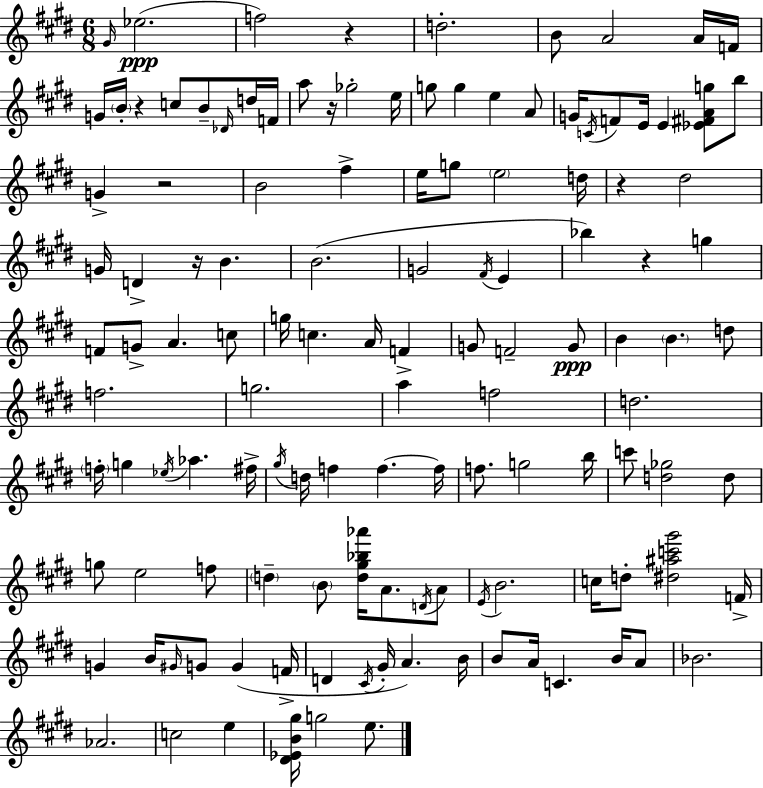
{
  \clef treble
  \numericTimeSignature
  \time 6/8
  \key e \major
  \grace { gis'16 }(\ppp ees''2. | f''2) r4 | d''2.-. | b'8 a'2 a'16 f'16 | \break g'16 \parenthesize b'16-. r4 c''8 b'8-- \grace { des'16 } d''16 f'16 | a''8 r16 ges''2-. e''16 | g''8 g''4 e''4 a'8 | g'16 \acciaccatura { c'16 } f'8 e'16 e'4 <ees' fis' a' g''>8 b''8 | \break g'4-> r2 | b'2 fis''4-> | e''16 g''8 \parenthesize e''2 d''16 | r4 dis''2 | \break g'16 d'4-> r16 b'4. | b'2.( | g'2 \acciaccatura { fis'16 } e'4 | bes''4) r4 g''4 | \break f'8 g'8-> a'4. c''8 | g''16 c''4. a'16 f'4-> | g'8 f'2-- g'8\ppp | b'4 \parenthesize b'4. d''8 | \break f''2. | g''2. | a''4 f''2 | d''2. | \break \parenthesize f''16-. g''4 \acciaccatura { ees''16 } aes''4. fis''16-> | \acciaccatura { gis''16 } d''16 f''4 f''4.~ f''16 | f''8. g''2 b''16 | c'''8 <d'' ges''>2 d''8 | \break g''8 e''2 f''8 | \parenthesize d''4-- \parenthesize b'8 <d'' gis'' bes'' aes'''>16 a'8. \acciaccatura { d'16 } a'8 | \acciaccatura { e'16 } b'2. | c''16 d''8-. <dis'' ais'' c''' gis'''>2 f'16-> | \break g'4 b'16 \grace { gis'16 } g'8 g'4( f'16-> | d'4 \acciaccatura { cis'16 } gis'16-. a'4.) b'16 | b'8 a'16 c'4. b'16 a'8 | bes'2. | \break aes'2. | c''2 e''4 | <dis' ees' b' gis''>16 g''2 e''8. | \bar "|."
}